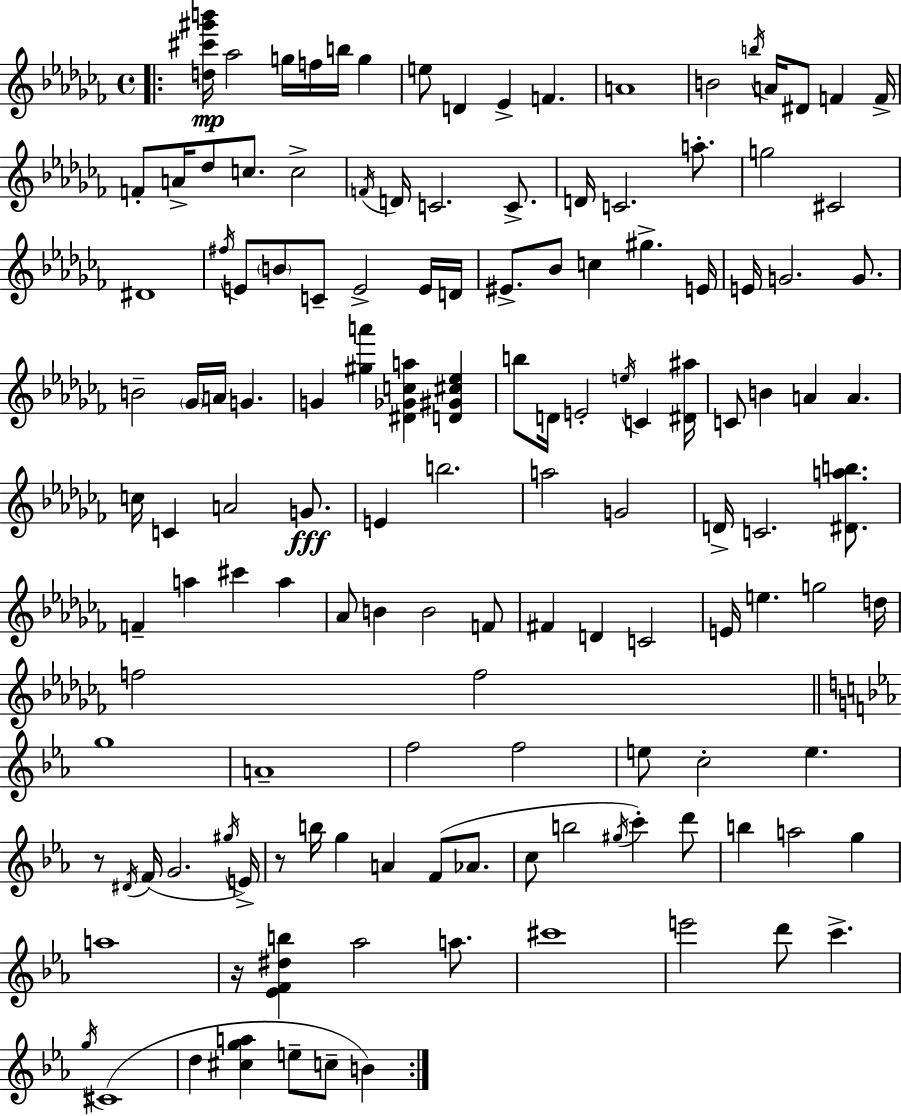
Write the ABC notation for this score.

X:1
T:
M:C
L:1/8
K:Abm
|: !mp![=d^c'^g'=b']/2 a4 =g/2 =f/2 =b/2 =g2 | =e =D2 !accent!_E2 =F3 | =A8 | =B4 {/=b/2} =A/2 ^D =F2 !accent!=F/2 |
.=F !accent!=A/2 d =c3/2 !accent!=c4 | {/=F/2} =D/2 =C6 !accent!=C3/2 | =D/2 =C6 .=a3/2 | =g4 ^C4 |
^D8 | {/^f/2} =E =B !tenuto!=C !accent!=E4 =E/2 =D/2 | !accent!^E3/2 B =c2 !accent!^g3 =E/2 | =E/2 =G6 =G3/2 |
!tenuto!=B4 G/2 =A/2 =G3 | =G2 [^g=a']2 [^D_G=c=a]2 [=D^G^ce]2 | =b =D/2 .=E4 {/=e/2} =C2 [^D^a]/2 | =C =B2 =A2 =A3 |
=c/2 =C2 =A4 !fff!=G3/2 | =E2 =b6 | =a4 =G4 | !accent!=D/2 =C6 [^D=a=b]3/2 |
!tenuto!=F2 =a2 ^c'2 =a2 | A =B2 =B4 =F | ^F2 =D2 =C4 | =E/2 =e3 =g4 =d/2 |
=f4 =f4 ||
K:Eb
g8 | !tenuto!=A8 | f4 f4 | =e .c4 =e3 |
z {/^D/2} (F/2 G6 {/^g/2} !accent!=E/2) | z =b/2 g2 =A2 (F _A3/2 | c =b4 {/^g/2} .c'2) d' | =b2 =a4 g2 |
=a8 | z/2 [EF^d=b]2 a4 =a3/2 | ^c'8 | =e'4 d' !accent!c'3 |
{/g/2} (^C8 | d2 [^cg=a]2 !tenuto!=e !tenuto!=c =B2) :|